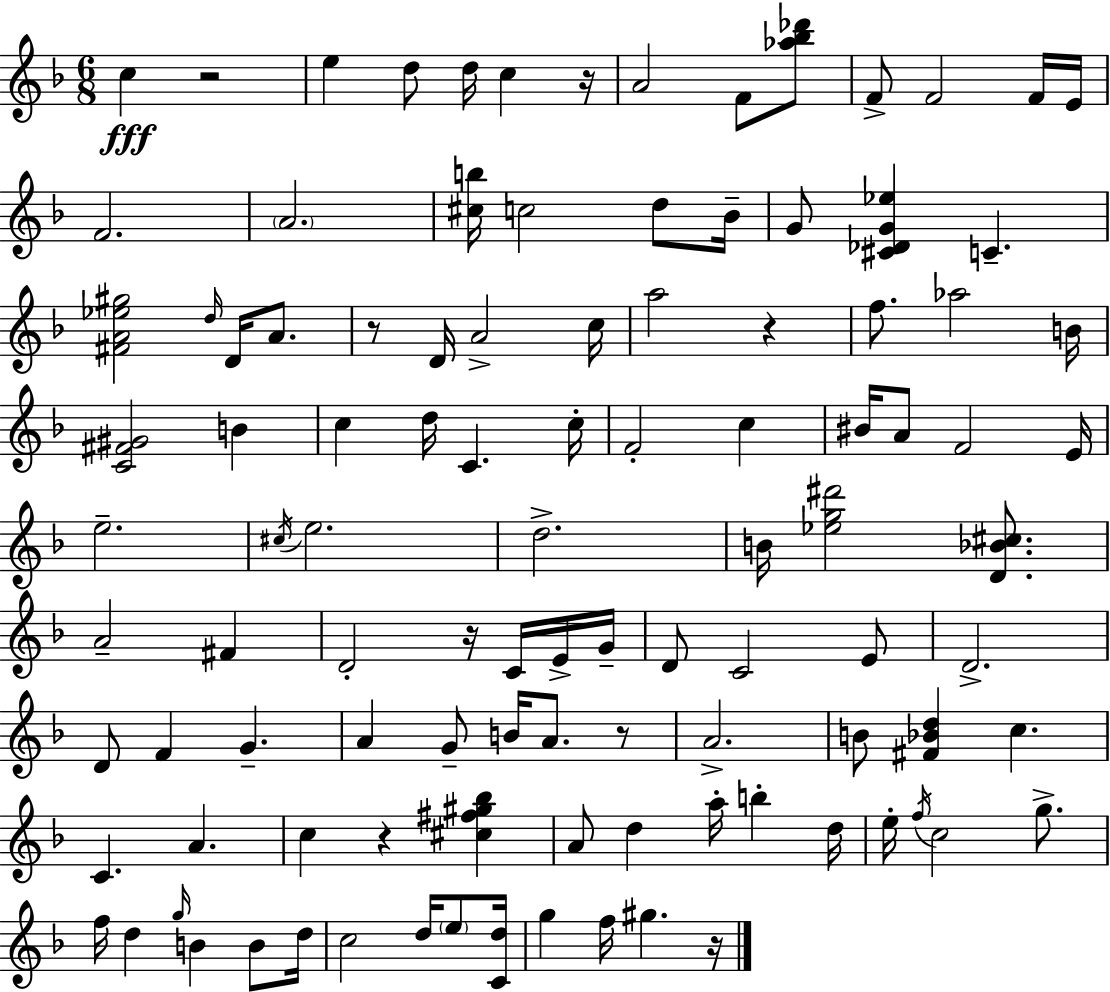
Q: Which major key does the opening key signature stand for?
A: F major